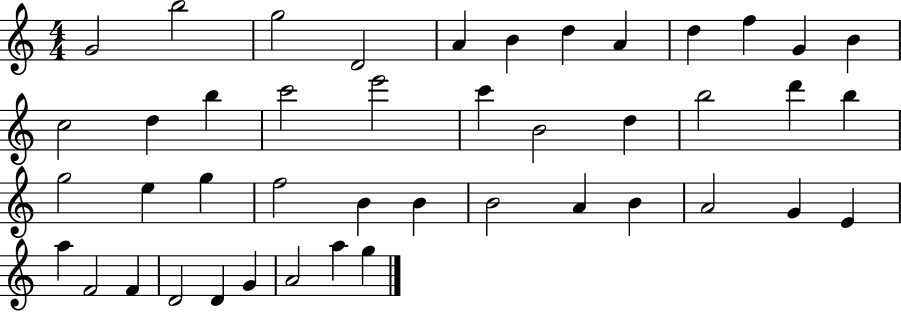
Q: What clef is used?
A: treble